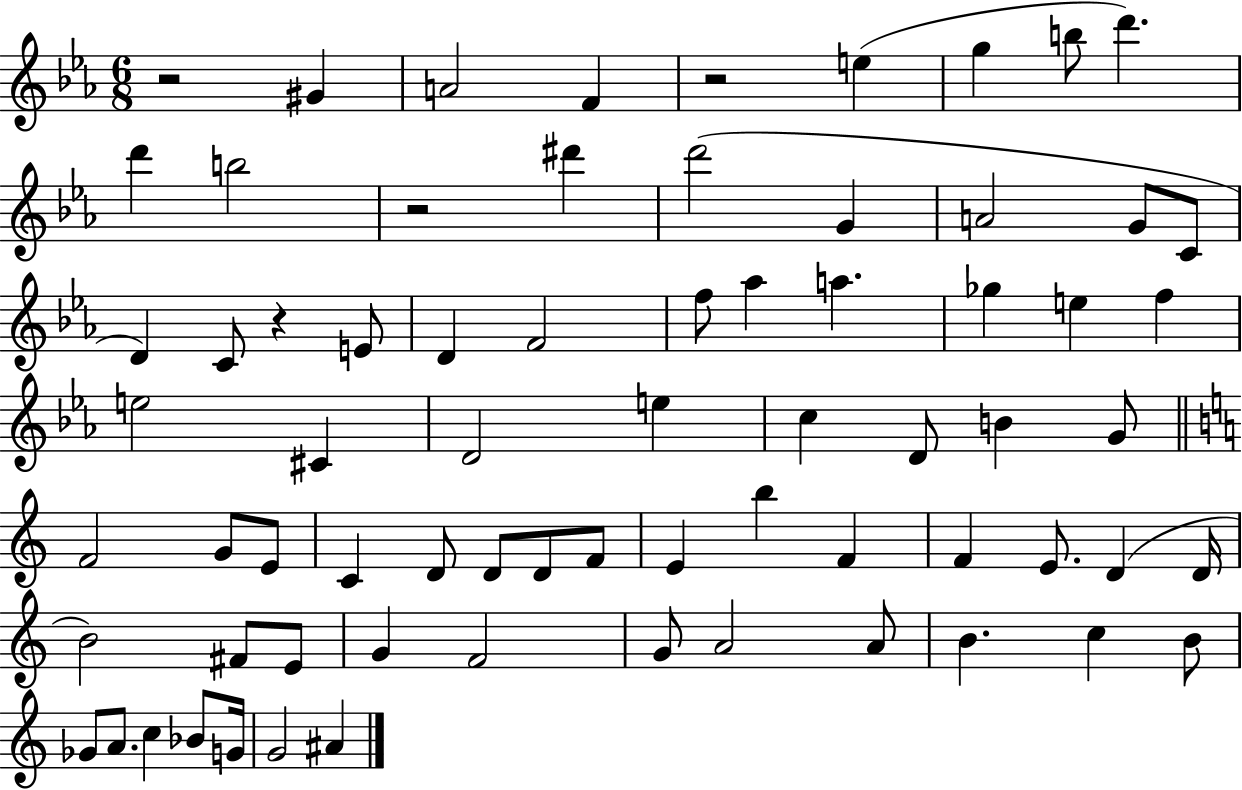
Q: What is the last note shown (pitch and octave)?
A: A#4